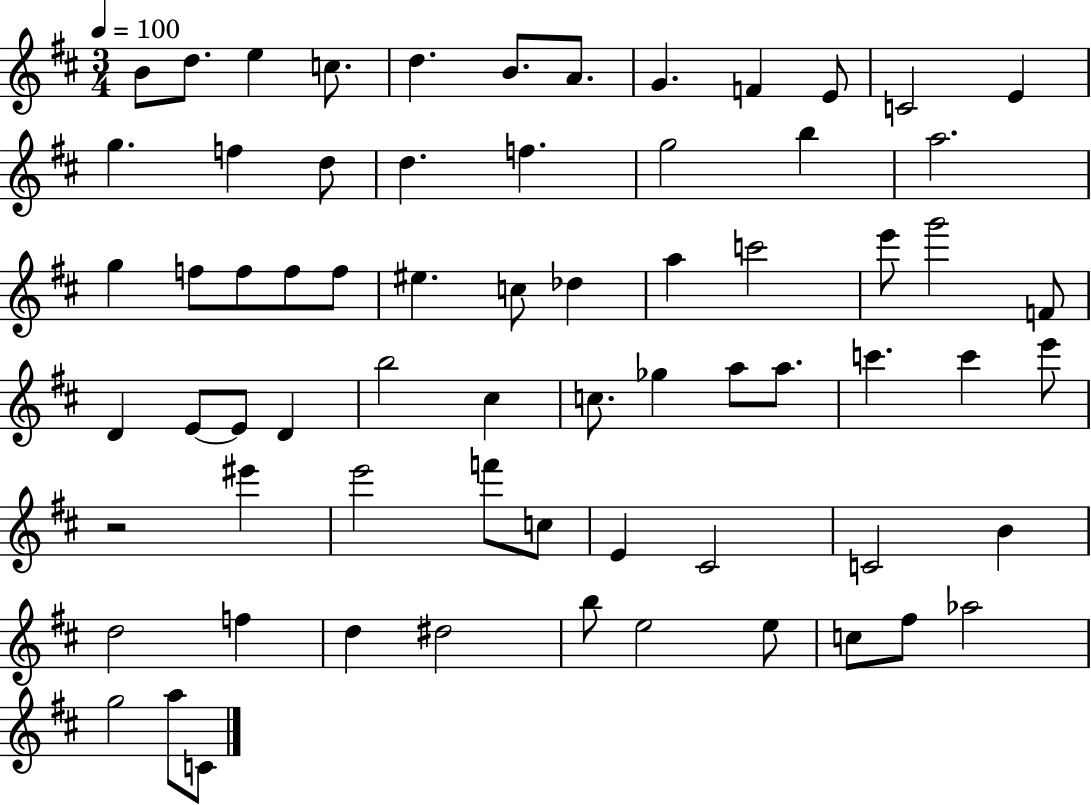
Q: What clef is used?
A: treble